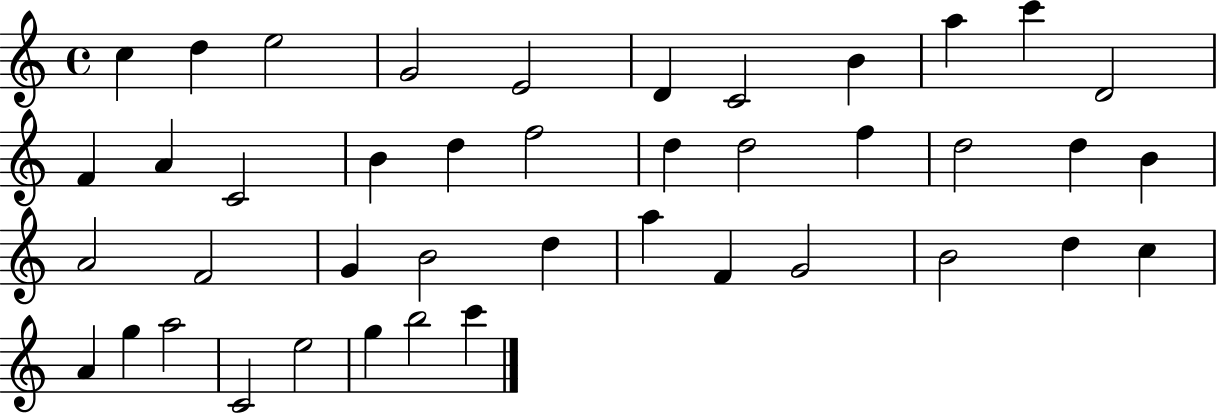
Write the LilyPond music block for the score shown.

{
  \clef treble
  \time 4/4
  \defaultTimeSignature
  \key c \major
  c''4 d''4 e''2 | g'2 e'2 | d'4 c'2 b'4 | a''4 c'''4 d'2 | \break f'4 a'4 c'2 | b'4 d''4 f''2 | d''4 d''2 f''4 | d''2 d''4 b'4 | \break a'2 f'2 | g'4 b'2 d''4 | a''4 f'4 g'2 | b'2 d''4 c''4 | \break a'4 g''4 a''2 | c'2 e''2 | g''4 b''2 c'''4 | \bar "|."
}